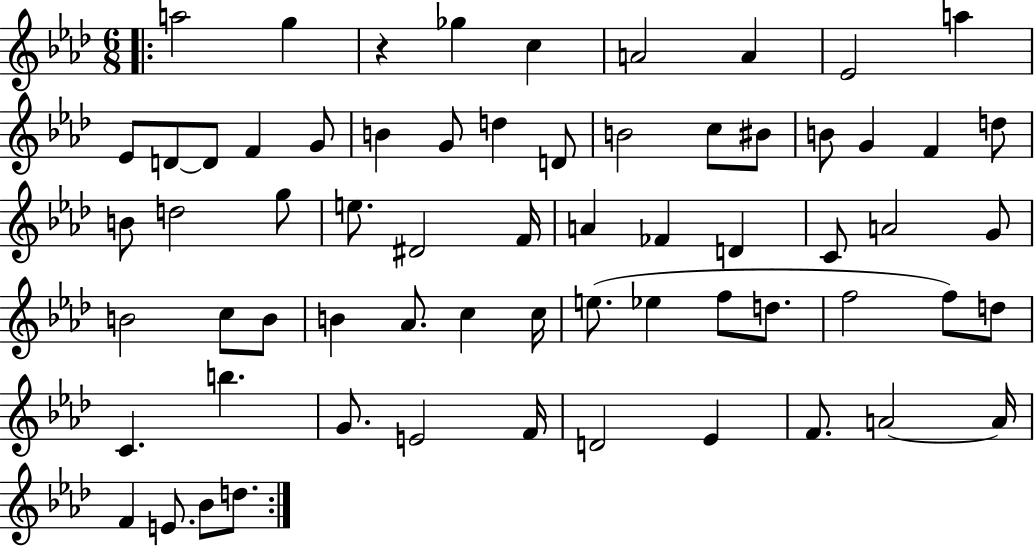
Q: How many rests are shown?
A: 1